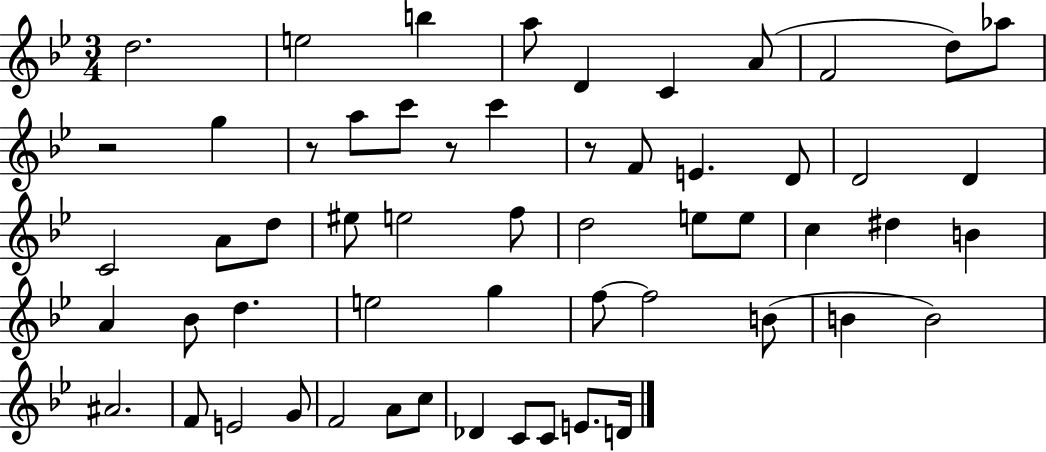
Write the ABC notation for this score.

X:1
T:
M:3/4
L:1/8
K:Bb
d6 | =e4 =b2 | a D2 C2 (A | F4 d) _a |
z4 g2 | z a c' z c'2 | z F =E3 D | D4 D2 |
C4 A d | ^e =e4 f | d4 =e =e | c2 ^d2 =B2 |
A2 B d3 | =e4 g2 | f- f4 (=B | =B2 =B4) |
^A6 | F =E4 G | F4 A c | _D2 C C =E3/2 =D/2 |]